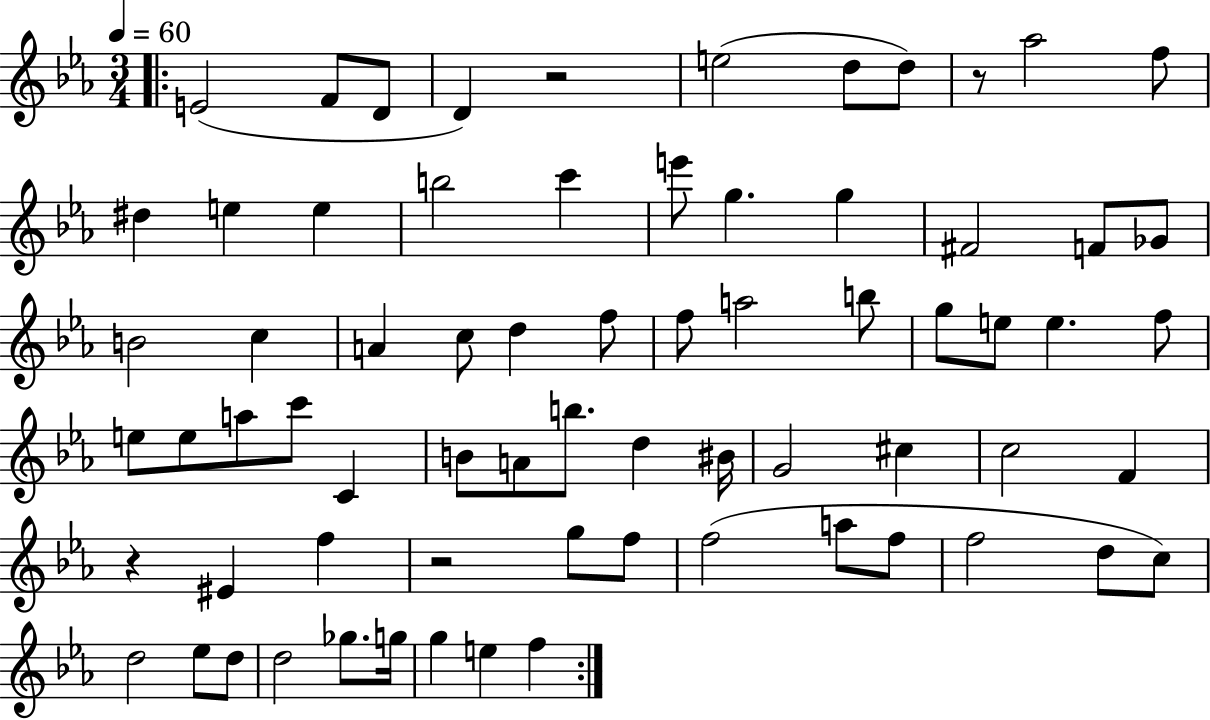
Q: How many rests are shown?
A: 4